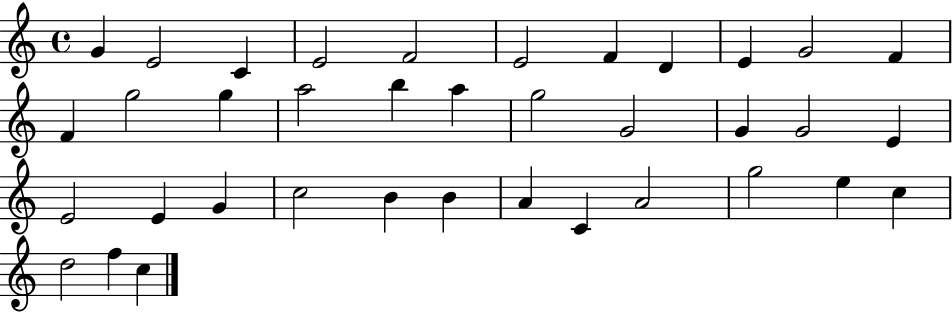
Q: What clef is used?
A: treble